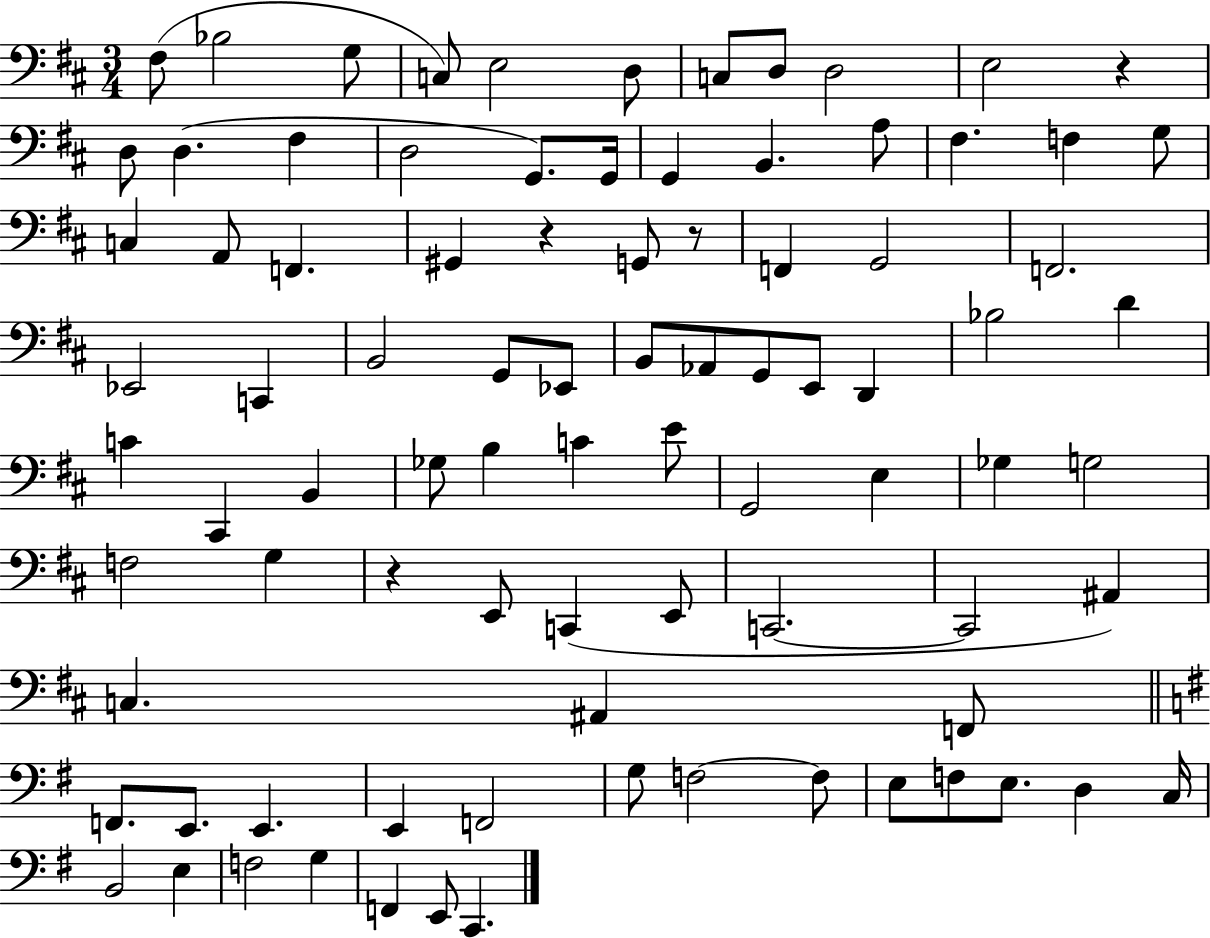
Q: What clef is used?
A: bass